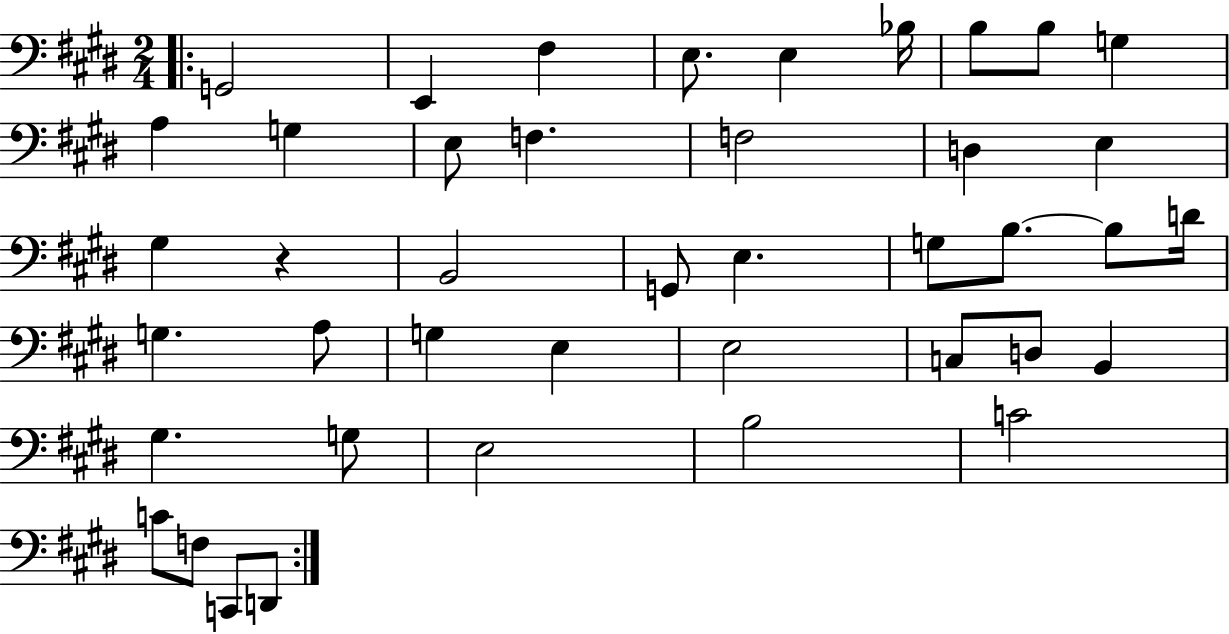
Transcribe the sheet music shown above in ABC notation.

X:1
T:
M:2/4
L:1/8
K:E clef=bass
|: =G,,4 | E,,2 F,2 | E,3/2 E,2 _B,/2 | B, B, =G,2 |
A,2 =G,2 | E, =F,3 | =F,4 | =D,2 E,2 |
G,2 z2 | B,,4 | =G,, E,3 | =G, B,3/2- B, =D/2 |
=G,3 A, | =G,2 E,2 | E,4 | =C, =D, B,,2 |
G,3 =G, | E,4 | B,4 | =C4 |
=C =F, =C,, =D,, :|